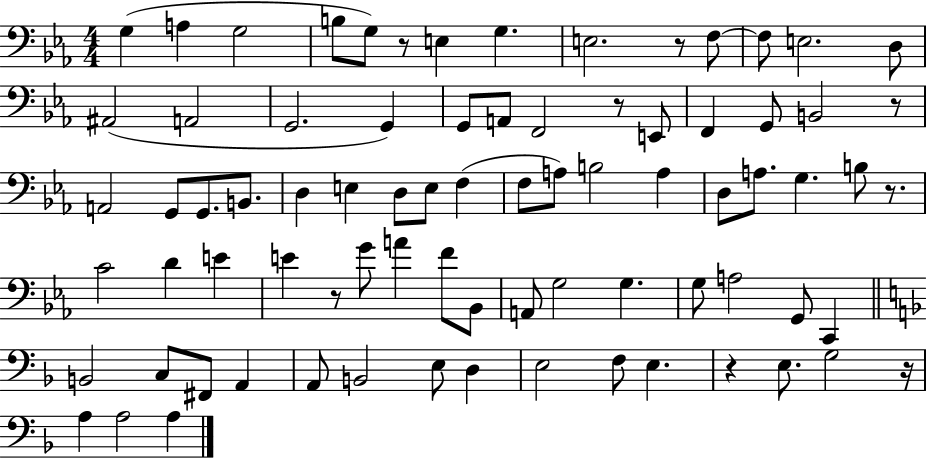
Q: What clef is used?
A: bass